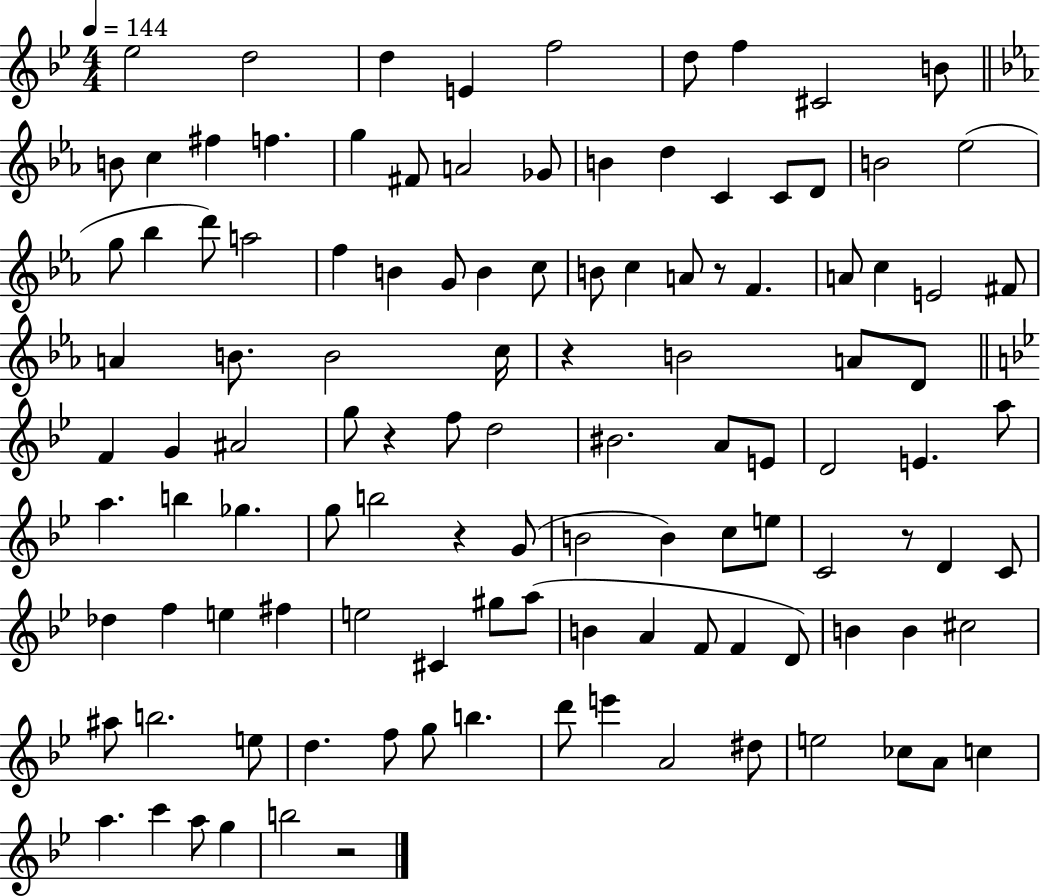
X:1
T:
M:4/4
L:1/8
Q:1/4=144
K:Bb
e4 d4 | d2 =E2 f4 | d f2 ^C4 =B ||
K:Cm
=B c2 ^f2 =f3 | g2 ^F =A4 _G | =B2 d2 C2 C D | =B4 (e4 |
g b2 d') =a4 | f2 =B2 G =B2 c | =B c2 =A z F3 | =A c2 =E4 ^F |
=A2 =B3/2 =B4 c/2 | z2 =B4 =A D ||
K:Gm
F2 G2 ^A4 | g z2 f d4 | ^B6 A =E | D4 =E3 a |
a3 =b2 _g3 | g =b4 z2 (G | =B4 =B2) c =e | C4 z D2 C |
_d2 f2 =e2 ^f2 | =e4 ^C2 ^g (a | =B2 A2 F F2 D) | =B2 =B2 ^c4 |
^a =b6 =e | d3 f g =b3 | d' =e'2 A4 ^d | =e4 _c A =c2 |
a3 c'2 a g2 | =b4 z4 |]